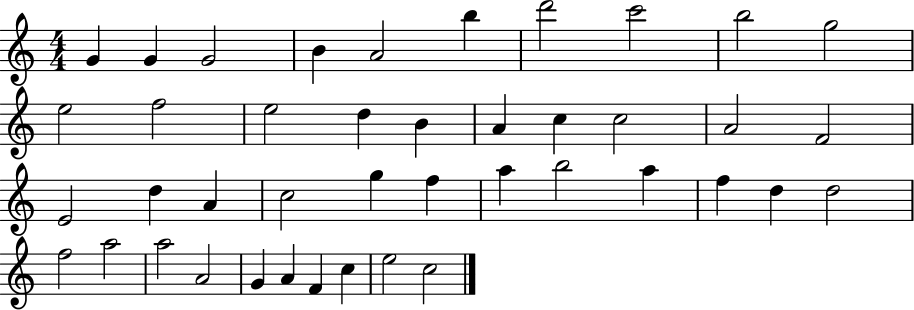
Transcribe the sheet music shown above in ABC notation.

X:1
T:
M:4/4
L:1/8
K:C
G2 G2 G4 | B2 A4 b2 | d'4 c'4 | b4 g4 |
e4 f4 | e4 d2 B2 | A2 c2 c4 | A4 F4 |
E4 d2 A2 | c4 g2 f2 | a2 b4 a2 | f2 d2 d4 |
f4 a4 | a4 A4 | G2 A2 F2 c2 | e4 c4 |]